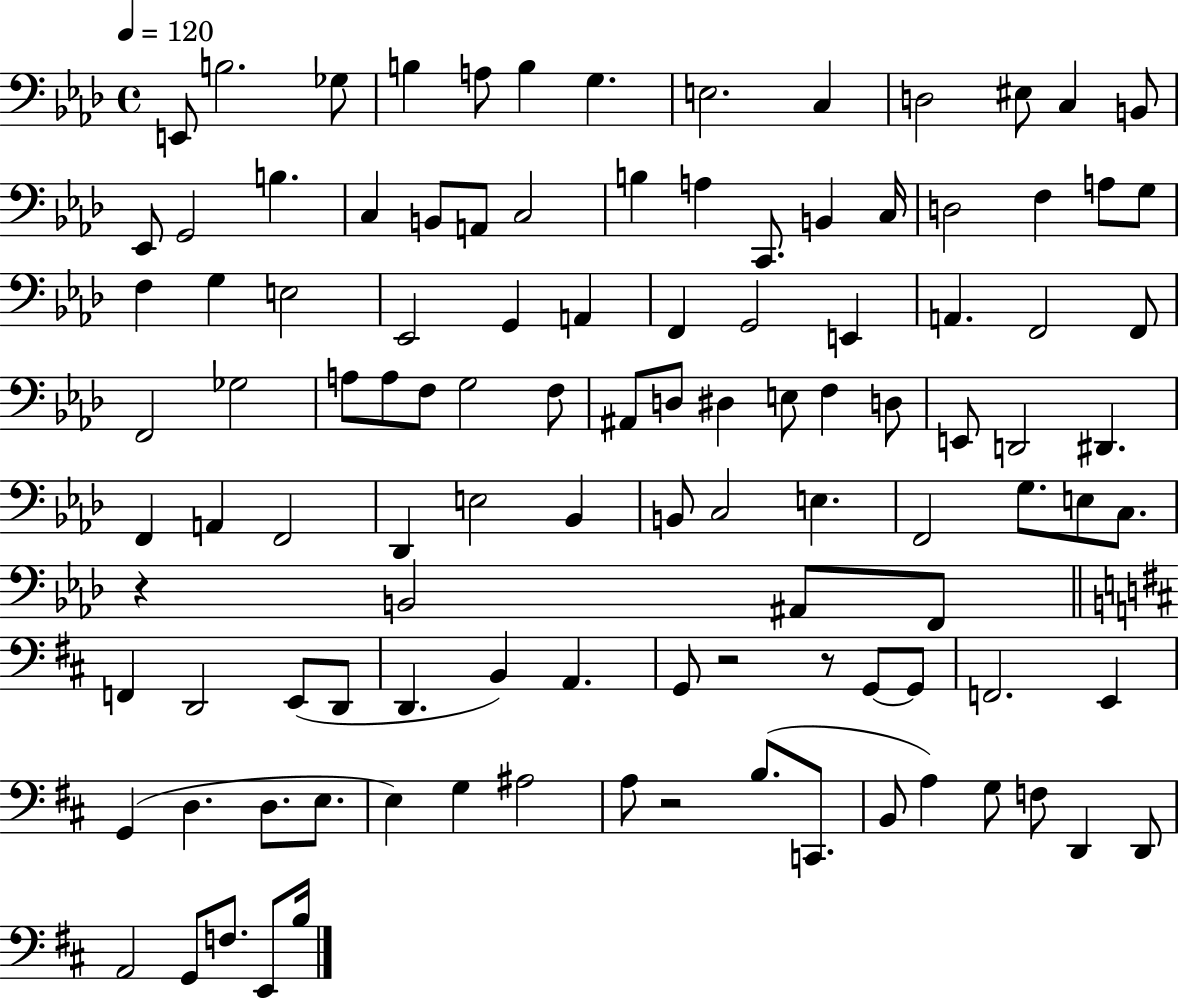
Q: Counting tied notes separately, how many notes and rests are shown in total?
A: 110